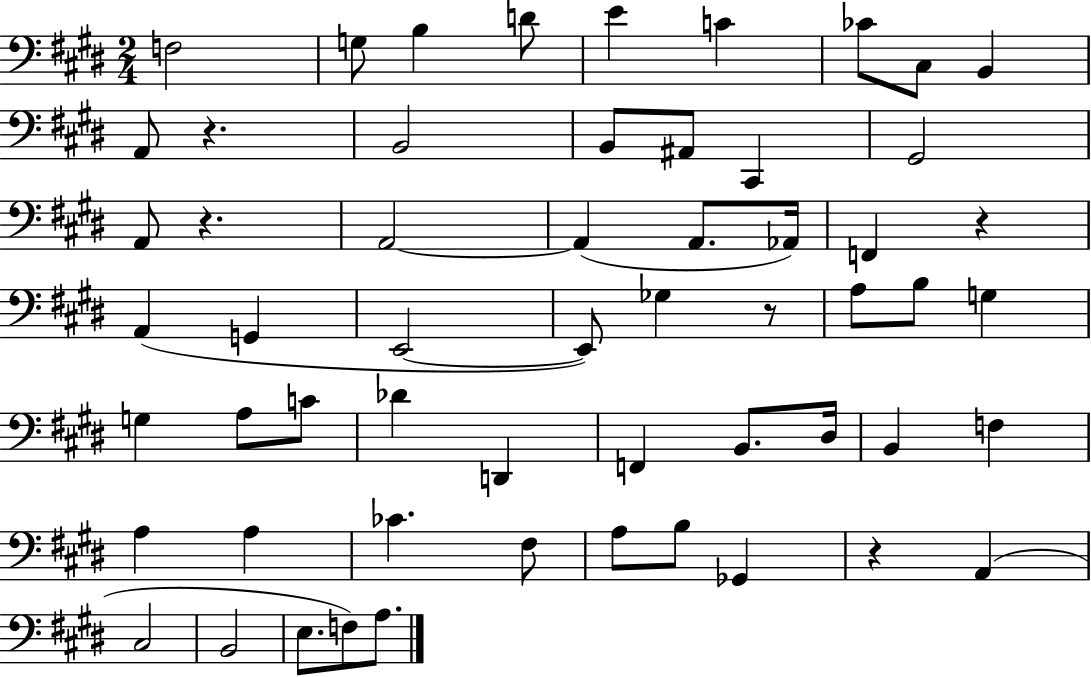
F3/h G3/e B3/q D4/e E4/q C4/q Cb4/e C#3/e B2/q A2/e R/q. B2/h B2/e A#2/e C#2/q G#2/h A2/e R/q. A2/h A2/q A2/e. Ab2/s F2/q R/q A2/q G2/q E2/h E2/e Gb3/q R/e A3/e B3/e G3/q G3/q A3/e C4/e Db4/q D2/q F2/q B2/e. D#3/s B2/q F3/q A3/q A3/q Cb4/q. F#3/e A3/e B3/e Gb2/q R/q A2/q C#3/h B2/h E3/e. F3/e A3/e.